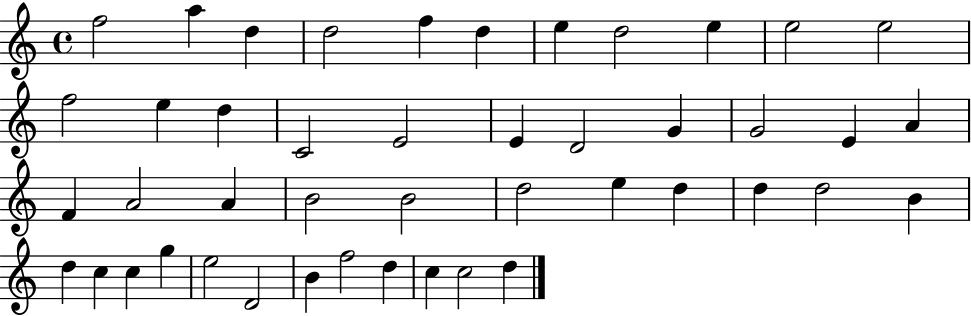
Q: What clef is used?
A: treble